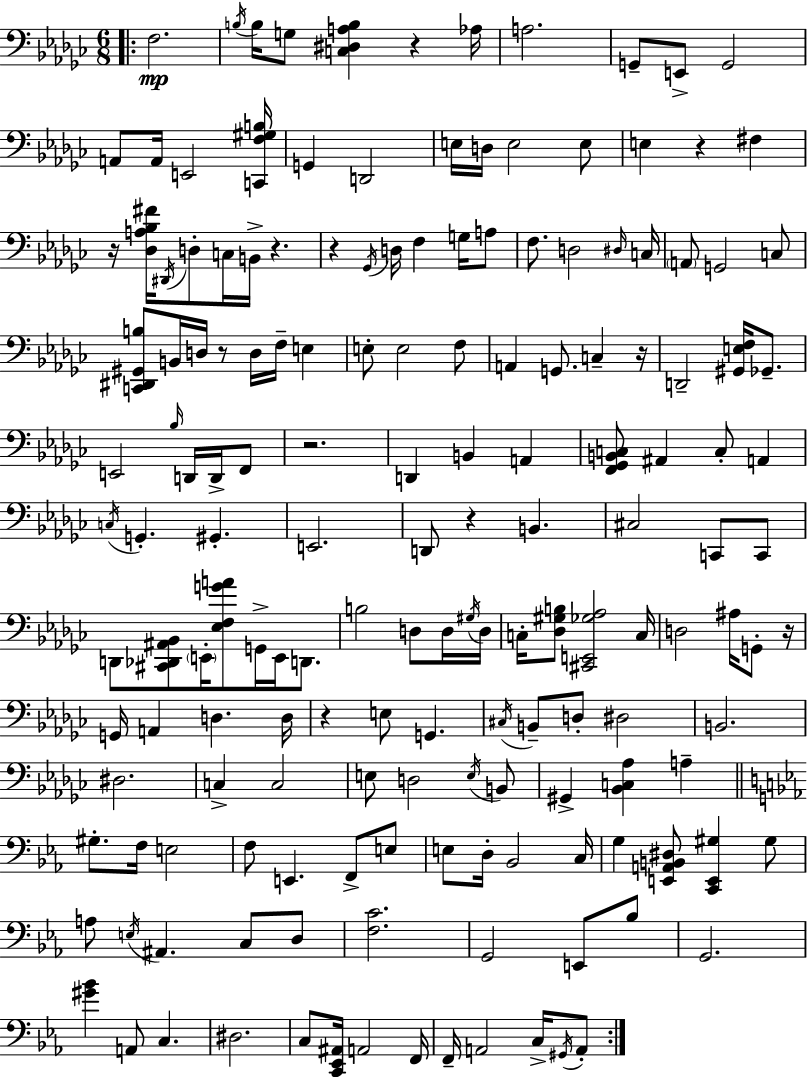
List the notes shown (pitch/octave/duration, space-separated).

F3/h. {B3/s} B3/s G3/e [C3,D#3,A3,B3]/q R/q Ab3/s A3/h. G2/e E2/e G2/h A2/e A2/s E2/h [C2,F3,G#3,B3]/s G2/q D2/h E3/s D3/s E3/h E3/e E3/q R/q F#3/q R/s [Db3,A3,Bb3,F#4]/s {D#2/s} D3/e C3/s B2/s R/q. R/q {Gb2/s} D3/s F3/q G3/s A3/e F3/e. D3/h {D#3/s} C3/s A2/e G2/h C3/e [C2,D#2,G#2,B3]/e B2/s D3/s R/e D3/s F3/s E3/q E3/e E3/h F3/e A2/q G2/e. C3/q R/s D2/h [G#2,E3,F3]/s Gb2/e. E2/h {Bb3/s} D2/s D2/s F2/e R/h. D2/q B2/q A2/q [F2,Gb2,B2,C3]/e A#2/q C3/e A2/q {C3/s} G2/q. G#2/q. E2/h. D2/e R/q B2/q. C#3/h C2/e C2/e D2/e [C#2,Db2,A#2,Bb2]/e E2/s [Eb3,F3,G4,A4]/e G2/s E2/s D2/e. B3/h D3/e D3/s {G#3/s} D3/s C3/s [Db3,G#3,B3]/e [C#2,E2,Gb3,Ab3]/h C3/s D3/h A#3/s G2/e R/s G2/s A2/q D3/q. D3/s R/q E3/e G2/q. {C#3/s} B2/e D3/e D#3/h B2/h. D#3/h. C3/q C3/h E3/e D3/h {E3/s} B2/e G#2/q [Bb2,C3,Ab3]/q A3/q G#3/e. F3/s E3/h F3/e E2/q. F2/e E3/e E3/e D3/s Bb2/h C3/s G3/q [E2,A2,B2,D#3]/e [C2,E2,G#3]/q G#3/e A3/e {E3/s} A#2/q. C3/e D3/e [F3,C4]/h. G2/h E2/e Bb3/e G2/h. [G#4,Bb4]/q A2/e C3/q. D#3/h. C3/e [C2,Eb2,A#2]/s A2/h F2/s F2/s A2/h C3/s {G#2/s} A2/e